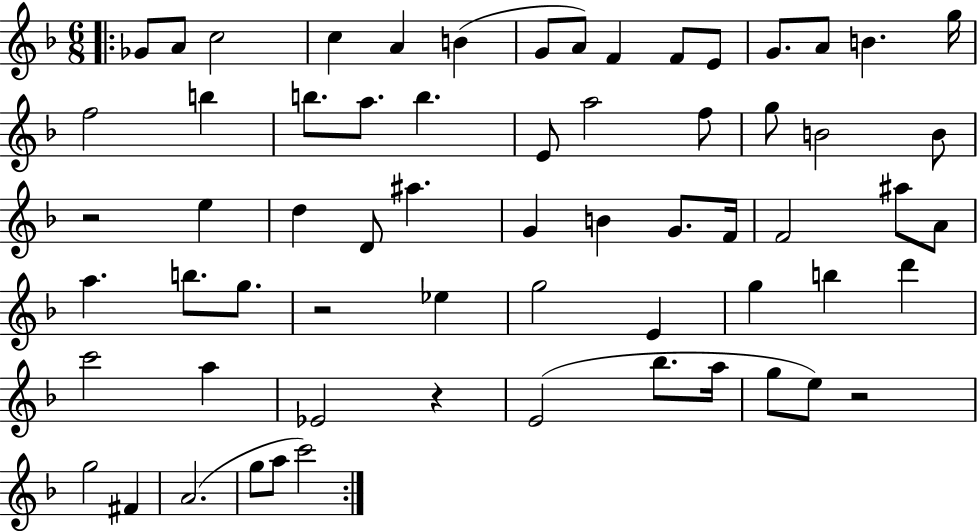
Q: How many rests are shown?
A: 4